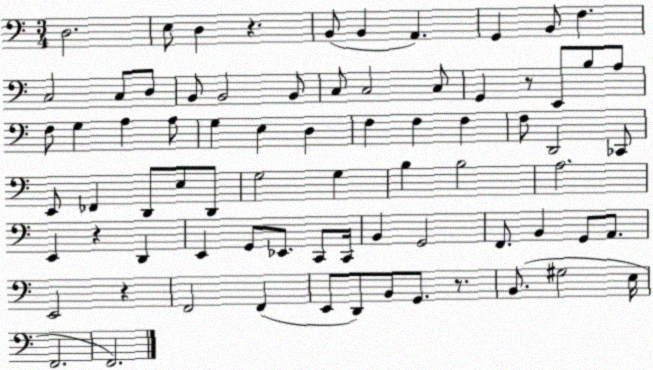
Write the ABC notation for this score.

X:1
T:
M:3/4
L:1/8
K:C clef=bass
D,6 | E, D,2 z3 | (B,, B,,2 A,,3) | G,,2 B,, F,3 |
C,4 C, D, | B,, B,,4 B,, | C, C,4 C, | G,,2 z E,, B, A, |
F, G,2 A,2 A, | G,2 E,2 D,2 | F,2 F,2 F,2 | F, D,,4 _C,, |
E,, _F,,2 D,, E, D,, | G,4 G,2 | B,2 B,4 | A,6 |
E,,2 z2 D,,2 | E,,2 G,, _E,,3/2 C,, C,,/2 | B,,2 G,,4 | F,,3/2 B,,2 G,, A,,3/2 |
E,,4 z2 | F,,4 (F,,2 | E,, D,,) B,, G,,3/2 z3/2 | (B,,3/2 ^G,4 E,/2 |
F,,6 | F,,6) |]